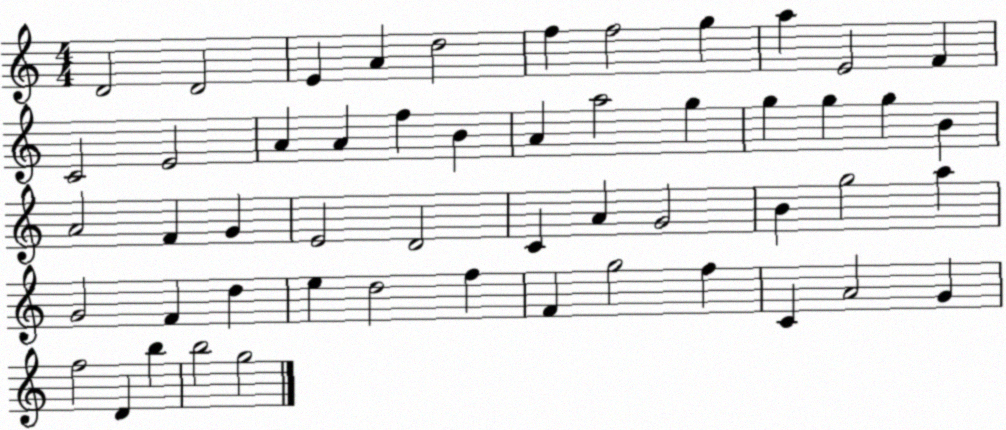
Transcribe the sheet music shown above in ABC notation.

X:1
T:
M:4/4
L:1/8
K:C
D4 D4 | E2 A2 d4 | f2 f4 g2 | a2 E4 F2 |
C4 E4 | A2 A2 f2 B2 | A2 a4 g2 | g2 g2 g2 B2 |
A4 F2 G2 | E4 D4 | C2 A2 G4 | B2 g4 a2 |
G4 F2 d2 | e2 d4 f2 | F2 g4 f2 | C2 A4 G2 |
f4 D2 b2 | b4 g4 |]